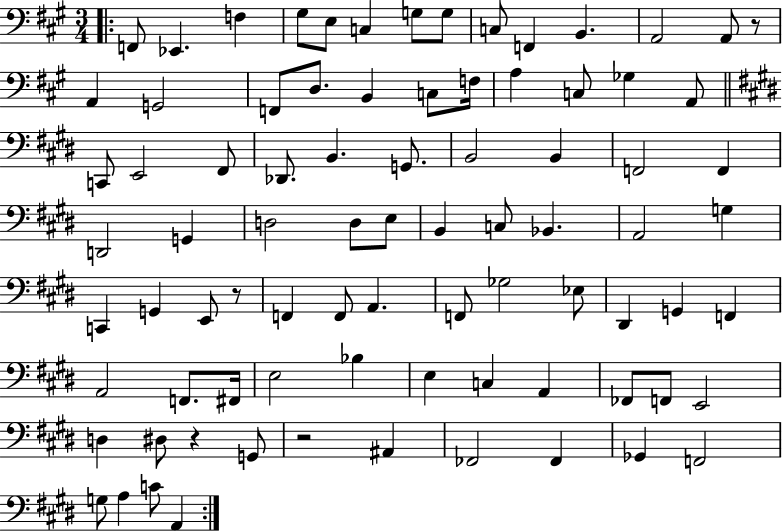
X:1
T:
M:3/4
L:1/8
K:A clef=bass
|: =F,, _E,,3 =F,2 | G, E, =C,2 =G, =G, | =C, =F,,2 B,,3 | A,,4 A,, z |
A,,2 =G,,4 | =F,, D,3/2 B,,2 =C, =F,/2 | A,2 =C, _G,2 A,, ||
K:E clef=bass
=C,, E,,4 F,, | _D,,3/2 B,,3 =G,,3/2 | B,,4 B,,2 | =F,,4 =F,,2 |
=D,,4 =G,,2 | =D,4 =D, E, | B,,2 =C, _B,,3 | A,,4 =G,2 |
=C,,2 =G,,2 E,, z | =F,,2 =F,, A,,3 | =F,, _G,4 _E, | D,,2 =G,,2 =F,,2 |
A,,4 =F,,3/2 ^F,,/2 | E,4 _B,2 | E,2 =C,2 A,,2 | _F,, =F,, E,,4 |
=D,2 ^D, z2 =G,, | z4 ^A,,2 | _F,,4 _F,,2 | _G,,2 =F,,4 |
=G, A,2 =C A,,2 :|